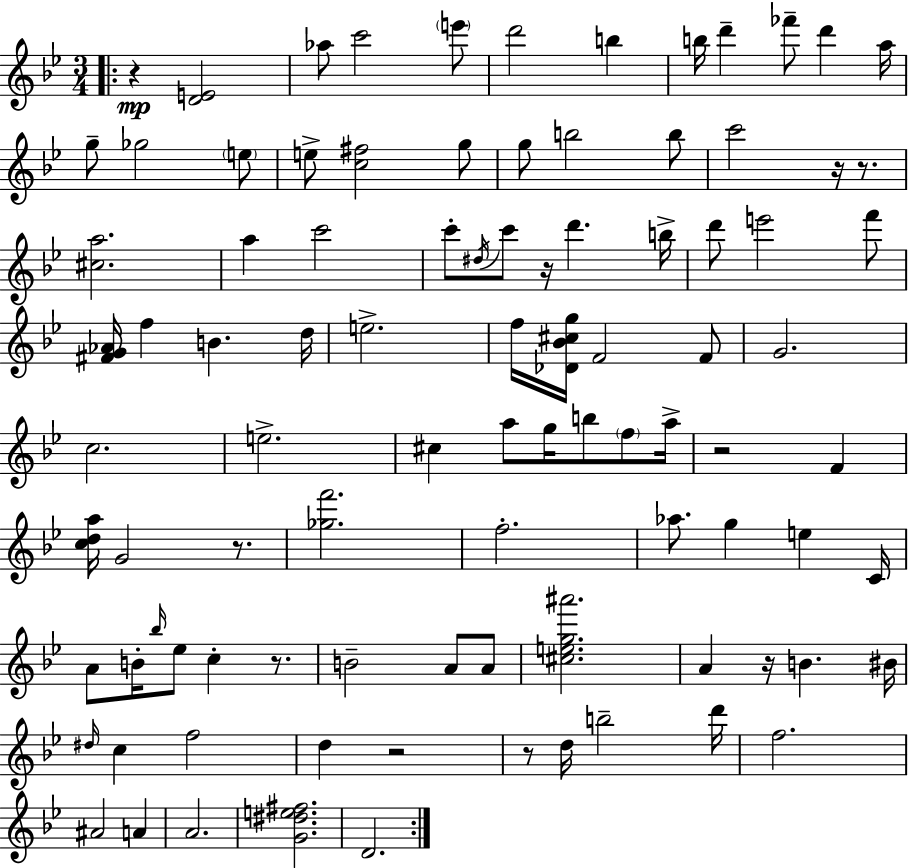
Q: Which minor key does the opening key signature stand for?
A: G minor